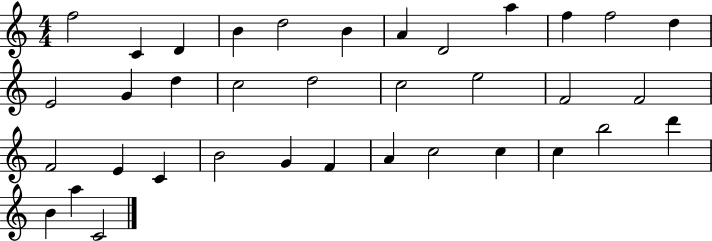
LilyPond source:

{
  \clef treble
  \numericTimeSignature
  \time 4/4
  \key c \major
  f''2 c'4 d'4 | b'4 d''2 b'4 | a'4 d'2 a''4 | f''4 f''2 d''4 | \break e'2 g'4 d''4 | c''2 d''2 | c''2 e''2 | f'2 f'2 | \break f'2 e'4 c'4 | b'2 g'4 f'4 | a'4 c''2 c''4 | c''4 b''2 d'''4 | \break b'4 a''4 c'2 | \bar "|."
}